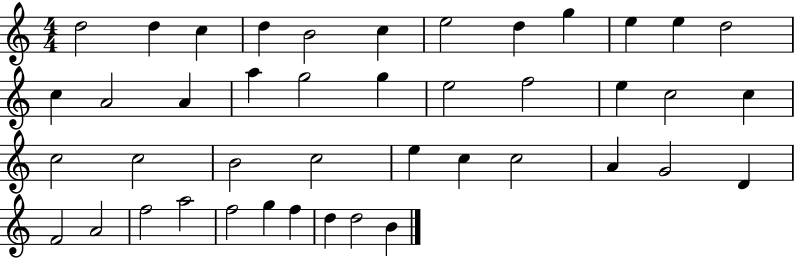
D5/h D5/q C5/q D5/q B4/h C5/q E5/h D5/q G5/q E5/q E5/q D5/h C5/q A4/h A4/q A5/q G5/h G5/q E5/h F5/h E5/q C5/h C5/q C5/h C5/h B4/h C5/h E5/q C5/q C5/h A4/q G4/h D4/q F4/h A4/h F5/h A5/h F5/h G5/q F5/q D5/q D5/h B4/q